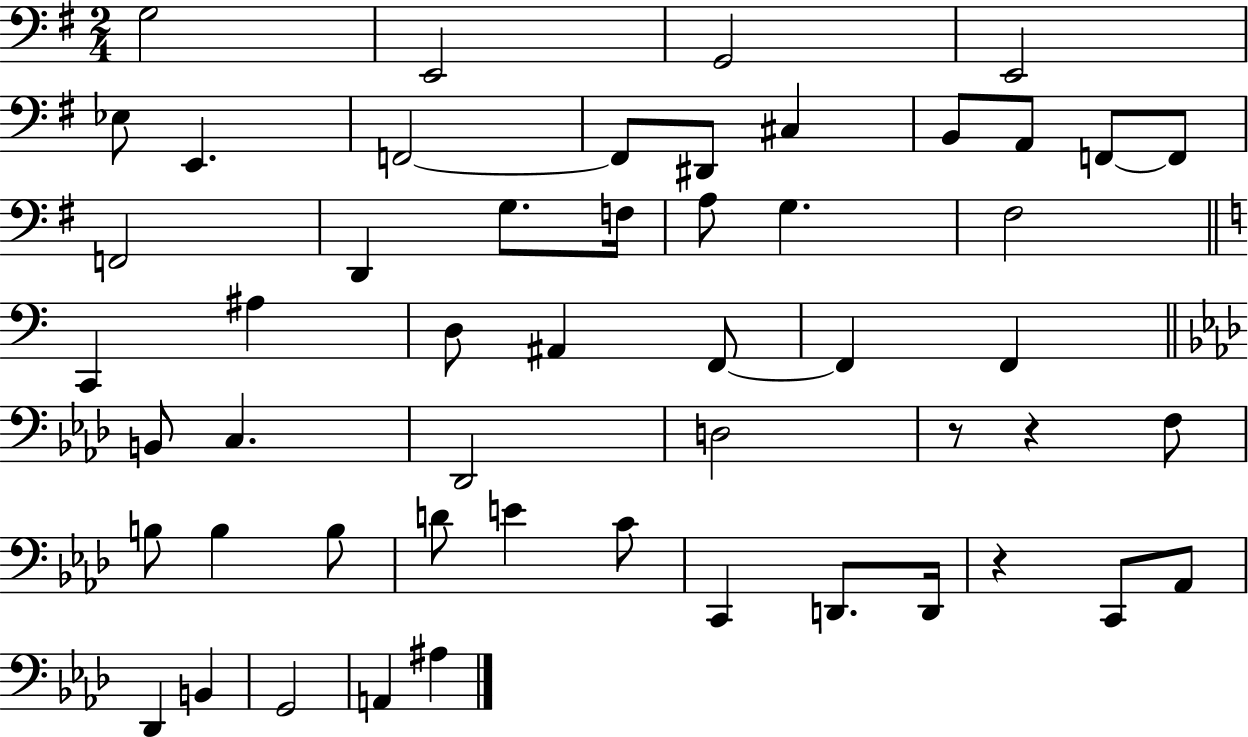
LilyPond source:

{
  \clef bass
  \numericTimeSignature
  \time 2/4
  \key g \major
  g2 | e,2 | g,2 | e,2 | \break ees8 e,4. | f,2~ | f,8 dis,8 cis4 | b,8 a,8 f,8~ f,8 | \break f,2 | d,4 g8. f16 | a8 g4. | fis2 | \break \bar "||" \break \key a \minor c,4 ais4 | d8 ais,4 f,8~ | f,4 f,4 | \bar "||" \break \key aes \major b,8 c4. | des,2 | d2 | r8 r4 f8 | \break b8 b4 b8 | d'8 e'4 c'8 | c,4 d,8. d,16 | r4 c,8 aes,8 | \break des,4 b,4 | g,2 | a,4 ais4 | \bar "|."
}